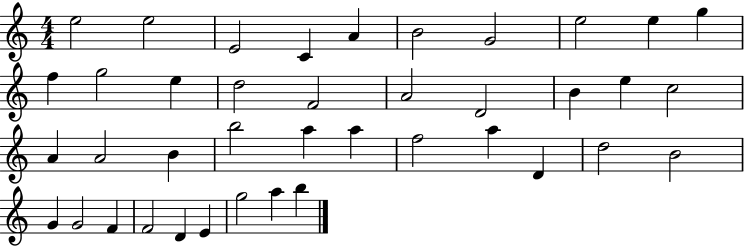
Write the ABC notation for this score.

X:1
T:
M:4/4
L:1/8
K:C
e4 e4 | E4 C2 A2 | B4 G4 | e4 e2 g2 |
f2 g4 e2 | d4 F4 | A4 D4 | B2 e2 c4 |
A2 A4 B2 | b4 a2 a2 | f4 a2 D2 | d4 B4 |
G2 G4 F2 | F4 D2 E2 | g4 a2 b2 |]